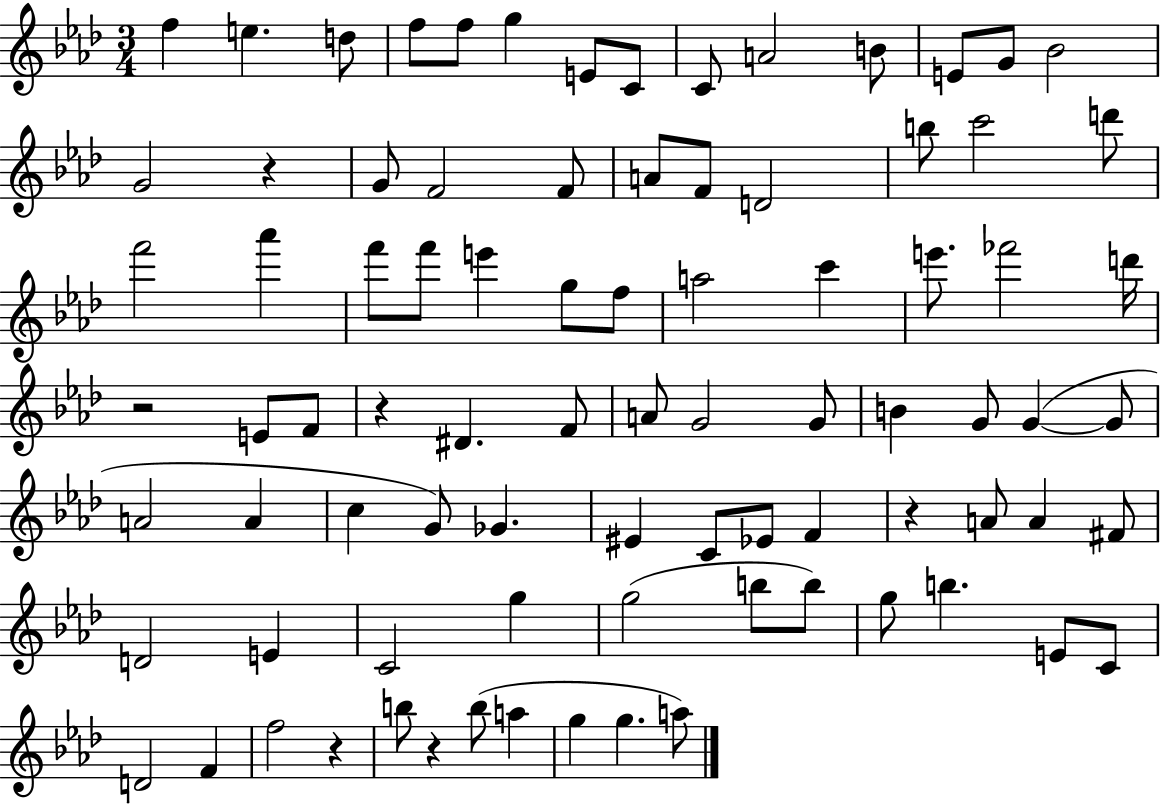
X:1
T:
M:3/4
L:1/8
K:Ab
f2 =e3 =d | f f g2 =E C | C =A4 =B | =E G B4 |
G4 z2 | G F4 F | =A F =D4 | =b c'4 =d' |
f'4 a'2 | f' f' =e'2 g f | =a4 c'2 | =e'3/2 _f'4 =d'/2 |
z4 =E F | z2 ^D3 F | =A G4 G | =B2 G (G2- G |
=A4 =A2 | c2 G) _G3 | ^E2 C _E F2 | z2 =A =A2 ^F |
=D4 =E2 | C4 g2 | (g4 =b =b) | g =b3 =E C |
=D4 F2 | f4 z2 | =b z2 (=b =a2 | g2 g3 =a) |]